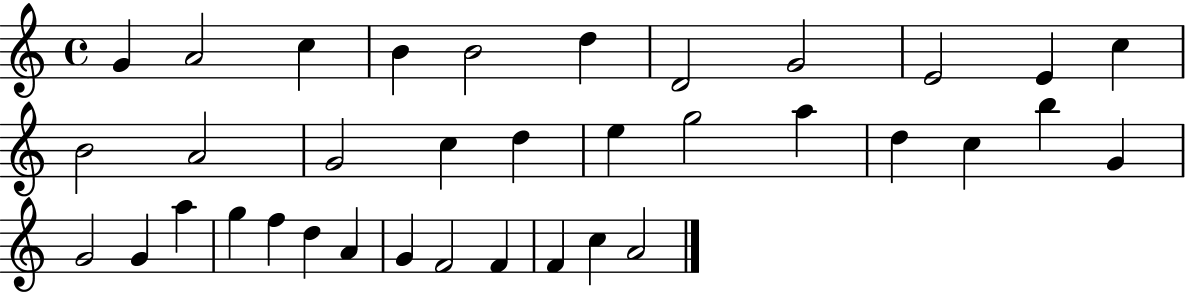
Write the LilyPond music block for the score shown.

{
  \clef treble
  \time 4/4
  \defaultTimeSignature
  \key c \major
  g'4 a'2 c''4 | b'4 b'2 d''4 | d'2 g'2 | e'2 e'4 c''4 | \break b'2 a'2 | g'2 c''4 d''4 | e''4 g''2 a''4 | d''4 c''4 b''4 g'4 | \break g'2 g'4 a''4 | g''4 f''4 d''4 a'4 | g'4 f'2 f'4 | f'4 c''4 a'2 | \break \bar "|."
}